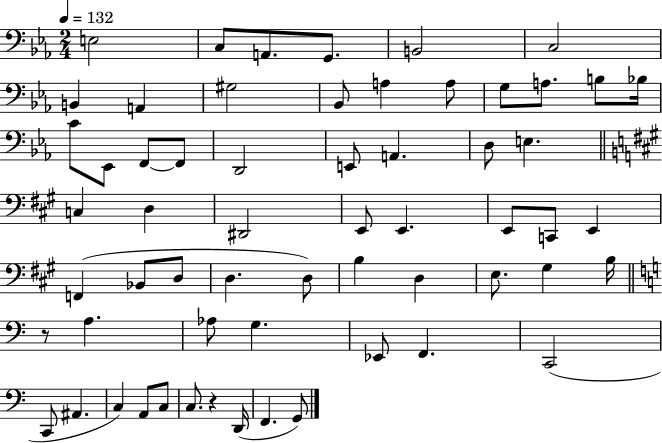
E3/h C3/e A2/e. G2/e. B2/h C3/h B2/q A2/q G#3/h Bb2/e A3/q A3/e G3/e A3/e. B3/e Bb3/s C4/e Eb2/e F2/e F2/e D2/h E2/e A2/q. D3/e E3/q. C3/q D3/q D#2/h E2/e E2/q. E2/e C2/e E2/q F2/q Bb2/e D3/e D3/q. D3/e B3/q D3/q E3/e. G#3/q B3/s R/e A3/q. Ab3/e G3/q. Eb2/e F2/q. C2/h C2/e A#2/q. C3/q A2/e C3/e C3/e. R/q D2/s F2/q. G2/e